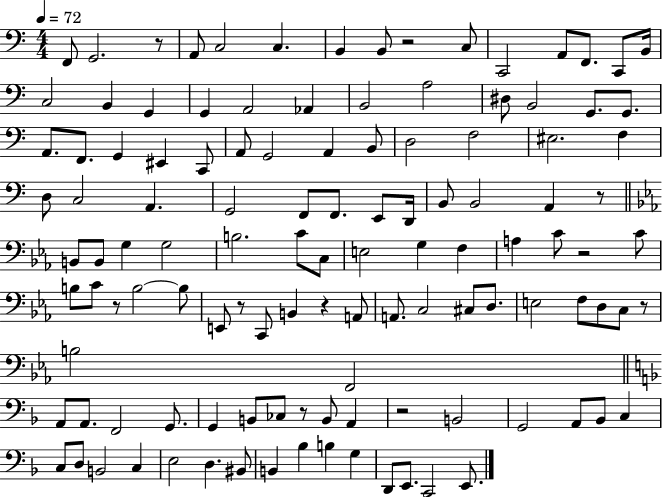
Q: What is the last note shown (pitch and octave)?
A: E2